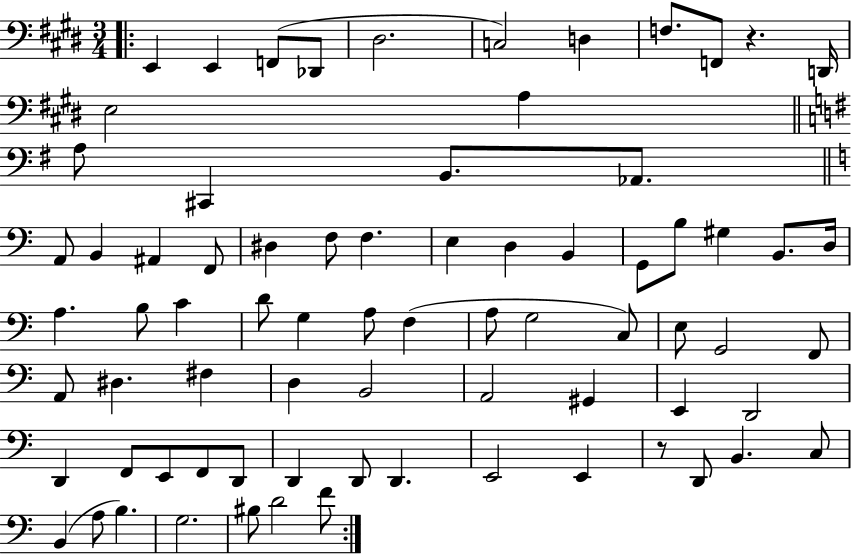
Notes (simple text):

E2/q E2/q F2/e Db2/e D#3/h. C3/h D3/q F3/e. F2/e R/q. D2/s E3/h A3/q A3/e C#2/q B2/e. Ab2/e. A2/e B2/q A#2/q F2/e D#3/q F3/e F3/q. E3/q D3/q B2/q G2/e B3/e G#3/q B2/e. D3/s A3/q. B3/e C4/q D4/e G3/q A3/e F3/q A3/e G3/h C3/e E3/e G2/h F2/e A2/e D#3/q. F#3/q D3/q B2/h A2/h G#2/q E2/q D2/h D2/q F2/e E2/e F2/e D2/e D2/q D2/e D2/q. E2/h E2/q R/e D2/e B2/q. C3/e B2/q A3/e B3/q. G3/h. B#3/e D4/h F4/e